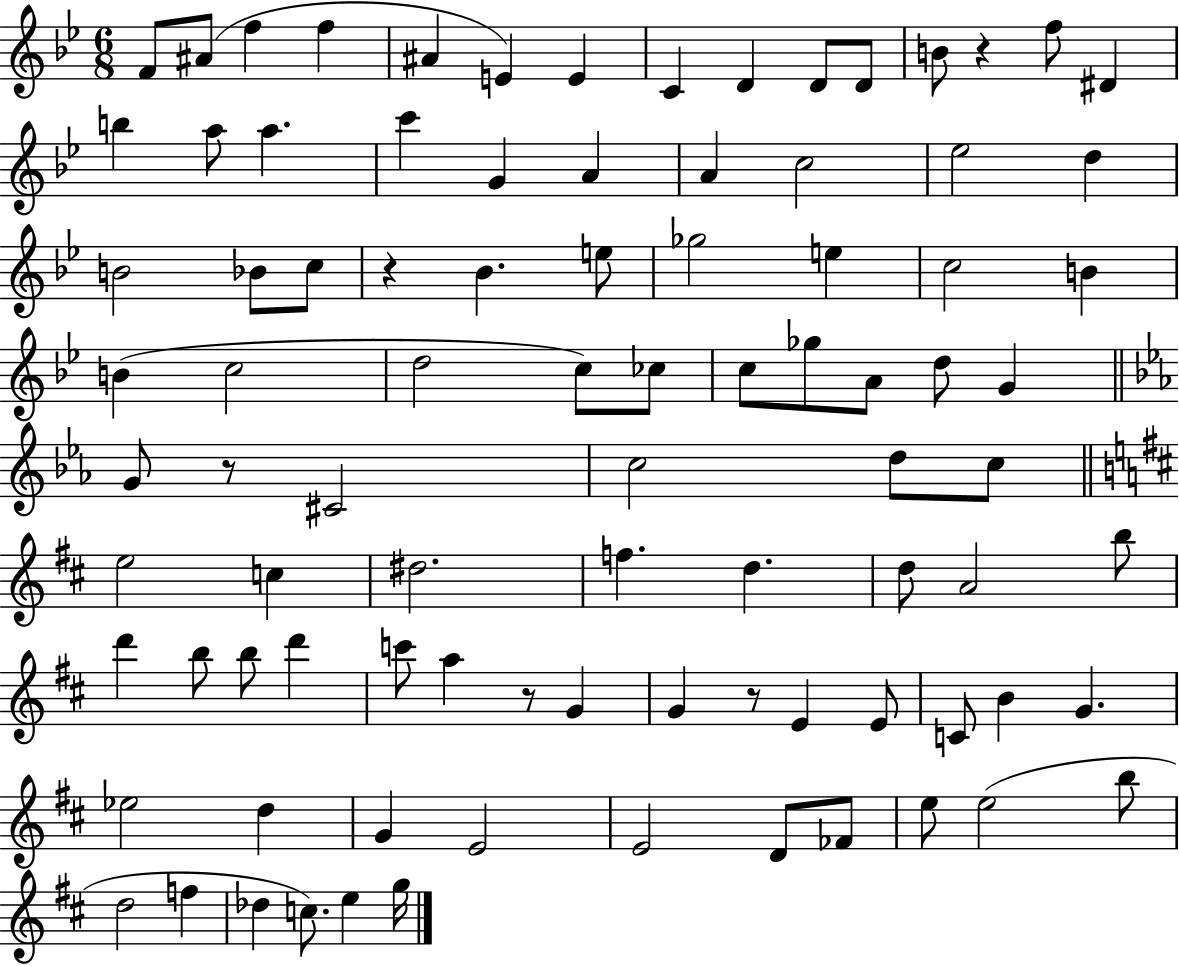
X:1
T:
M:6/8
L:1/8
K:Bb
F (^A f2 f2 | ^A2 =E2) =E2 | C2 D2 D D | =B z2 f ^D2 |
=b2 a a3 | c'2 G2 A2 | A2 c4 | e4 d2 |
=B4 _B c | z2 B3 =e | _g4 =e2 | c4 =B2 |
(=B2 c4 | d4 c) _c | c _g A d =G2 ||
K:Eb
G z ^C4 | c4 d c ||
K:D
e4 =c2 | ^d6 | =f3 d3 | d A4 b |
d'2 b b d'2 | =c' a2 z G2 | G2 z E2 E | =C B2 G3 |
_e4 d2 | G2 E4 | E4 D _F | e (e4 b |
d4 =f2 | _d2 =c3/2) e2 g/2 |]